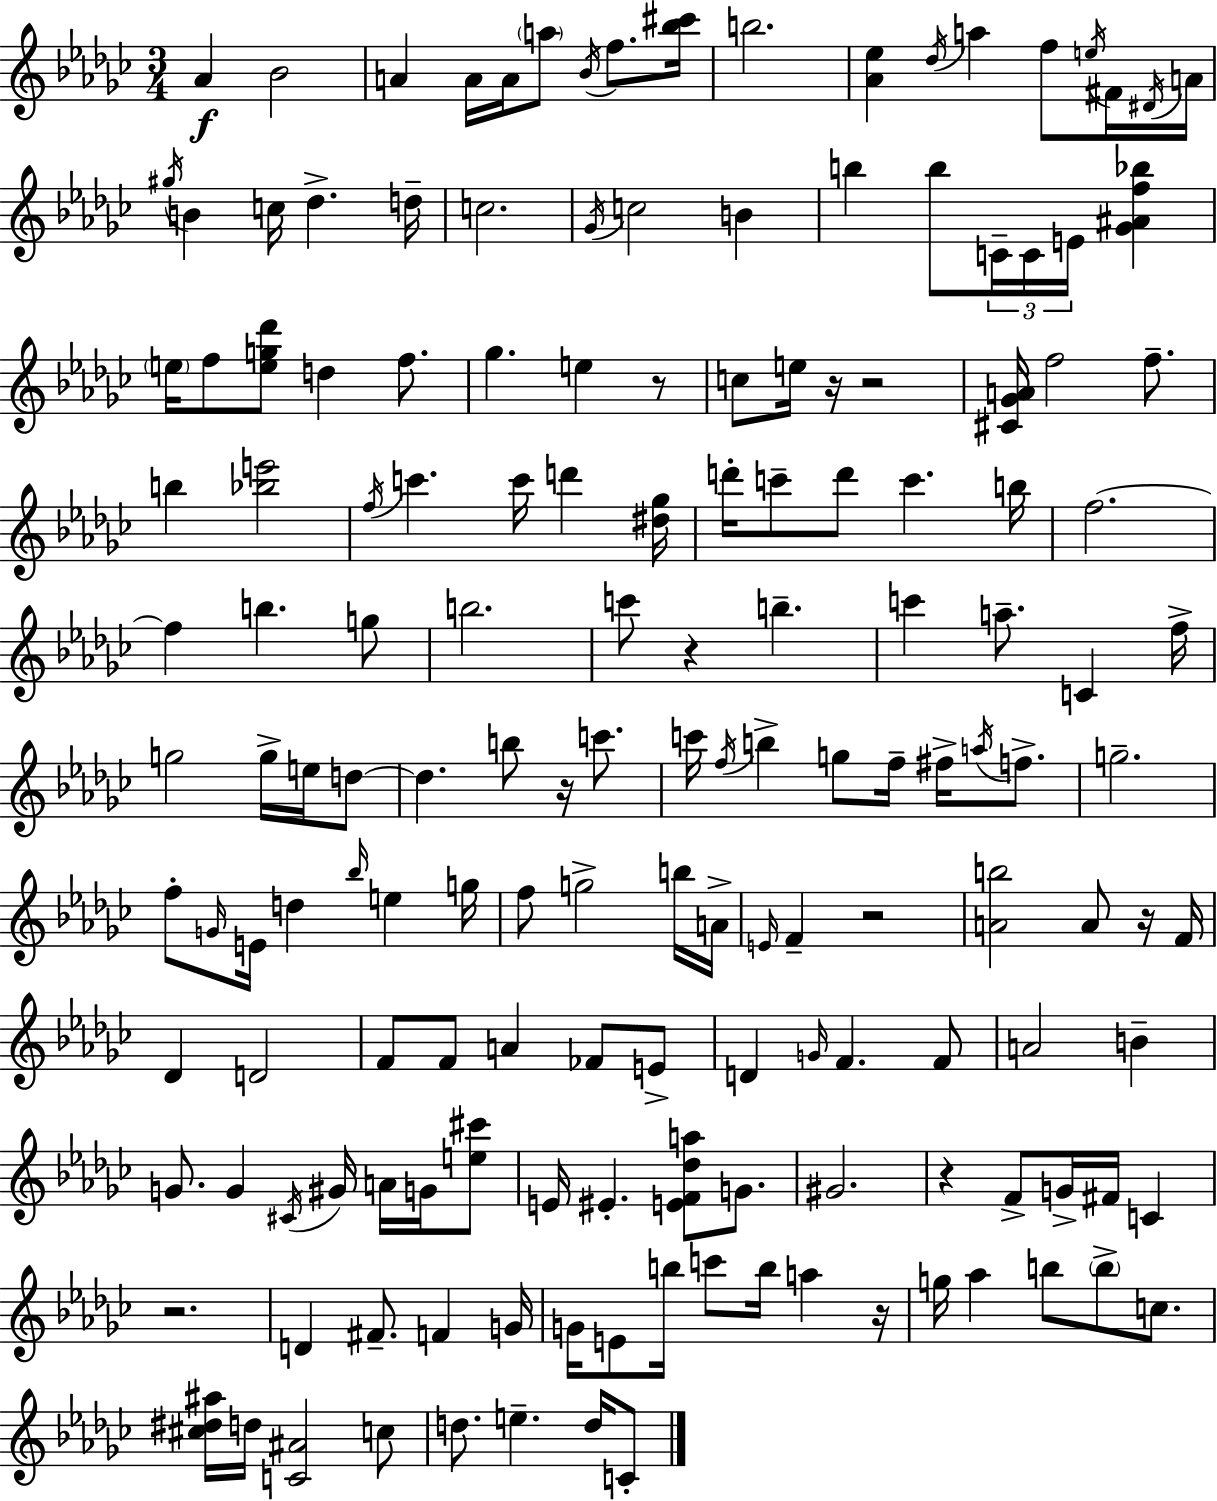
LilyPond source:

{
  \clef treble
  \numericTimeSignature
  \time 3/4
  \key ees \minor
  aes'4\f bes'2 | a'4 a'16 a'16 \parenthesize a''8 \acciaccatura { bes'16 } f''8. <bes'' cis'''>16 | b''2. | <aes' ees''>4 \acciaccatura { des''16 } a''4 f''8 \acciaccatura { e''16 } fis'16 \acciaccatura { dis'16 } a'16 | \break \acciaccatura { gis''16 } b'4 c''16 des''4.-> d''16-- | c''2. | \acciaccatura { ges'16 } c''2 b'4 | b''4 b''8 \tuplet 3/2 { c'16-- c'16 e'16 } <ges' ais' f'' bes''>4 | \break \parenthesize e''16 f''8 <e'' g'' des'''>8 d''4 f''8. | ges''4. e''4 r8 | c''8 e''16 r16 r2 | <cis' ges' a'>16 f''2 f''8.-- | \break b''4 <bes'' e'''>2 | \acciaccatura { f''16 } c'''4. c'''16 d'''4 <dis'' ges''>16 | d'''16-. c'''8-- d'''8 c'''4. b''16 | f''2.~ | \break f''4 b''4. g''8 | b''2. | c'''8 r4 b''4.-- | c'''4 a''8.-- c'4 f''16-> | \break g''2 g''16-> e''16 d''8~ | d''4. b''8 r16 c'''8. | c'''16 \acciaccatura { f''16 } b''4-> g''8 f''16-- fis''16-> \acciaccatura { a''16 } f''8.-> | g''2.-- | \break f''8-. \grace { g'16 } e'16 d''4 \grace { bes''16 } e''4 g''16 | f''8 g''2-> b''16 a'16-> | \grace { e'16 } f'4-- r2 | <a' b''>2 a'8 r16 f'16 | \break des'4 d'2 | f'8 f'8 a'4 fes'8 e'8-> | d'4 \grace { g'16 } f'4. f'8 | a'2 b'4-- | \break g'8. g'4 \acciaccatura { cis'16 } gis'16 a'16 g'16 <e'' cis'''>8 | e'16 eis'4.-. <e' f' des'' a''>8 g'8. | gis'2. | r4 f'8-> g'16-> fis'16 c'4 | \break r2. | d'4 fis'8.-- f'4 g'16 | g'16 e'8 b''16 c'''8 b''16 a''4 r16 | g''16 aes''4 b''8 \parenthesize b''8-> c''8. | \break <cis'' dis'' ais''>16 d''16 <c' ais'>2 c''8 | d''8. e''4.-- d''16 c'8-. | \bar "|."
}